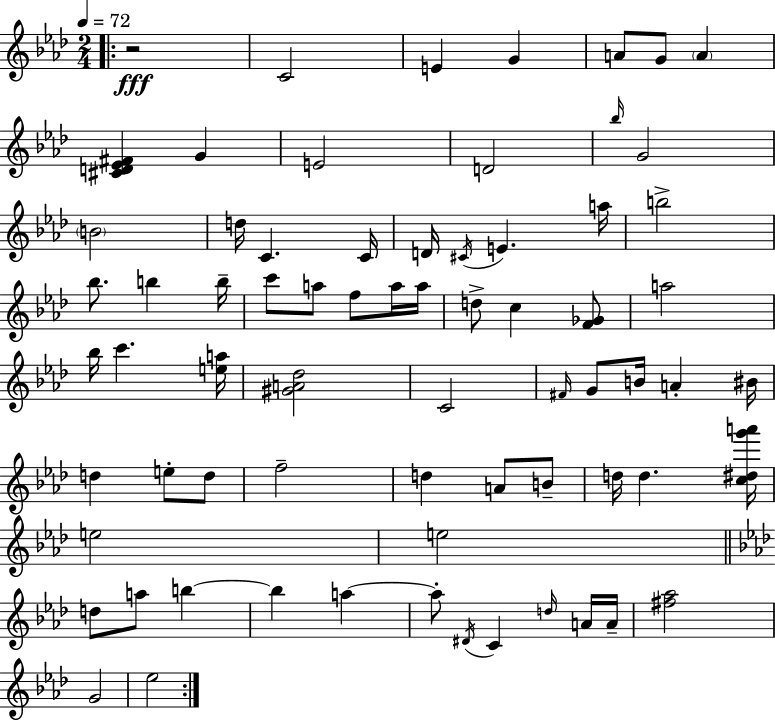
X:1
T:
M:2/4
L:1/8
Q:1/4=72
K:Ab
|: !fff!z4 | C4 | =E2 G2 | =A G =A2 |
[^C=DE^F]2 G2 | =E4 | =D4 | {b/2} G4 |
=B4 | =d/2 C3 C/2 | =D/2 {/^C/2} =E3 =a/2 | !accent!=b4 |
b3/2 =b2 !tenuto!=b/2 | c' =a f =a/2 =a/2 | !accent!=d c2 [F_G] | =a4 |
b/2 c'3 [=e=a]/2 | [^G=Ad]4 | C4 | {^F/2} G =B/2 .=A2 ^B/2 |
=d2 .=e =d | !tenuto!f4 | =d2 =A !tenuto!=B | =d/2 =d3 [c^dg'=a']/2 |
=e4 | =e4 ||
K:Ab
=d =a =b2- | =b2 =a2- | .=a {/^D/2} C2 {=d/2} =A/2 !tenuto!=A/2 | [^fa]4 |
G4 | e4 :|